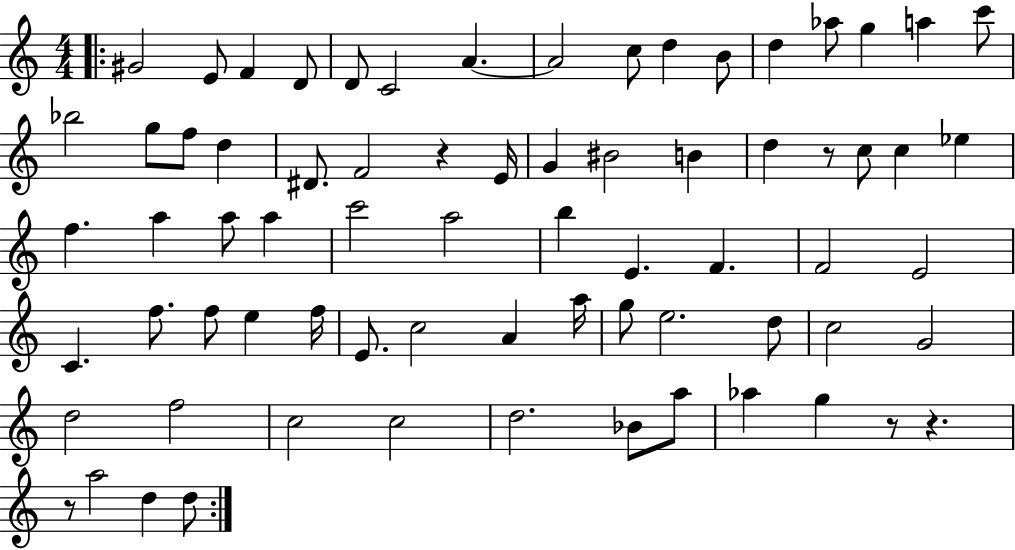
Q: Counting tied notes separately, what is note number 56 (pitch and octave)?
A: D5